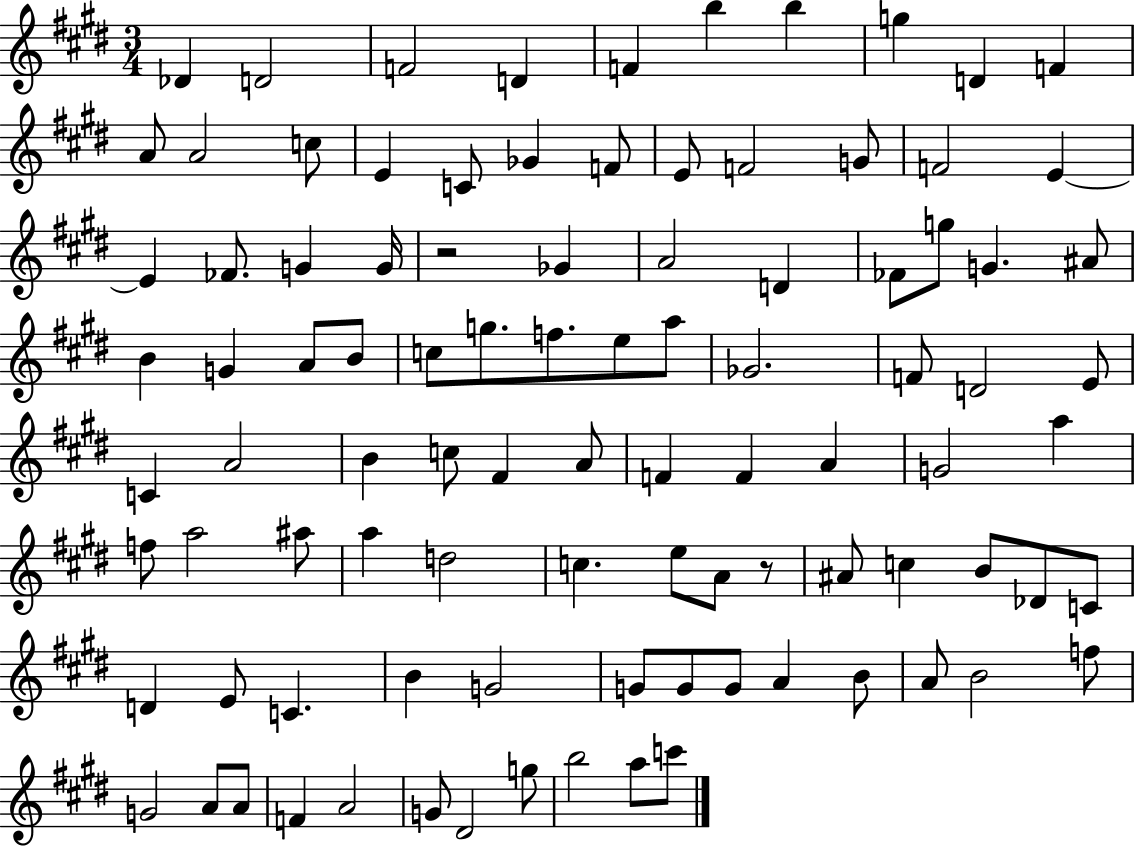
X:1
T:
M:3/4
L:1/8
K:E
_D2 =D4 | =F4 =D2 | =F2 b2 b2 | =g2 =D2 =F2 |
A A4 =c | E2 =C _G2 =F | E =F4 =G | =F4 E2- |
E2 _F3/2 =G2 =G/2 | z4 _G2 | A4 =D2 | _F =g =G3 ^A |
B2 =G2 A B | =c =g3/2 =f3/2 e a | _G6 | =F =D4 E |
=C2 A4 | B2 =c F2 A | =F2 =F2 A2 | =G4 a2 |
=f a4 ^a | a2 =d4 | =c3 e A z | ^A =c2 B _D =C |
=D2 E =C3 | B2 =G4 | =G =G =G A2 B | A B4 =f |
=G4 A A | =F2 A4 | =G D4 =g | b4 a =c' |]